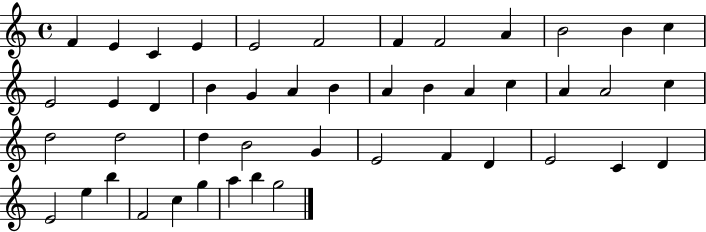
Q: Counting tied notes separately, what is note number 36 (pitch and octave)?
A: C4